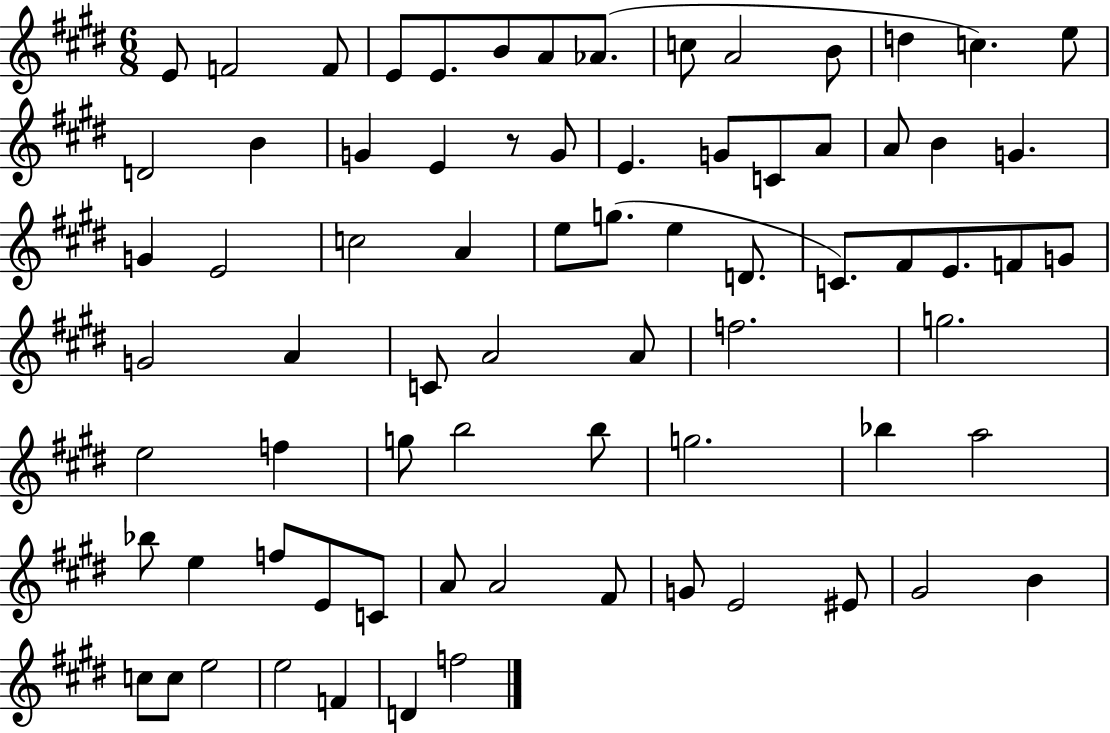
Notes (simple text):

E4/e F4/h F4/e E4/e E4/e. B4/e A4/e Ab4/e. C5/e A4/h B4/e D5/q C5/q. E5/e D4/h B4/q G4/q E4/q R/e G4/e E4/q. G4/e C4/e A4/e A4/e B4/q G4/q. G4/q E4/h C5/h A4/q E5/e G5/e. E5/q D4/e. C4/e. F#4/e E4/e. F4/e G4/e G4/h A4/q C4/e A4/h A4/e F5/h. G5/h. E5/h F5/q G5/e B5/h B5/e G5/h. Bb5/q A5/h Bb5/e E5/q F5/e E4/e C4/e A4/e A4/h F#4/e G4/e E4/h E#4/e G#4/h B4/q C5/e C5/e E5/h E5/h F4/q D4/q F5/h